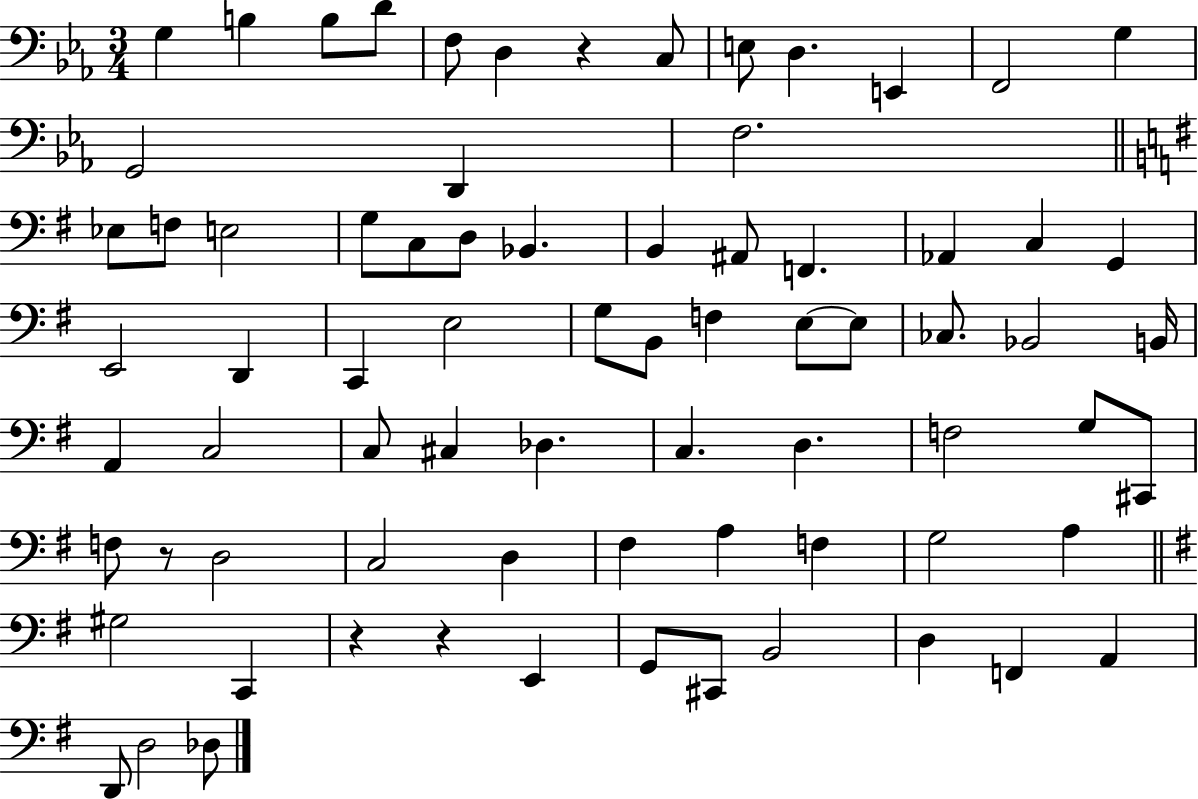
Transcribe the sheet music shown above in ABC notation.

X:1
T:
M:3/4
L:1/8
K:Eb clef=bass
G,2 =B,2 =B, D | F, D,2 z2 C, | =E, D,3 =E,,2 | F,,4 G,2 |
G,,4 D,,2 | F,6 ||
K:Em clef=bass
_E, =F, =E,4 | G, C, D, _B,,3 | B,,2 ^A,, =F,,3 | _A,,2 C,2 G,,2 |
E,,4 D,,2 | C,,2 E,4 | G, B,, =F,2 E,- E, | _C,3/2 _B,,4 =B,,/2 |
A,,2 C,4 | C, ^C,2 _D,3 | C,3 D,3 | =F,4 G, ^C,, |
=F, z D,4 | C,4 D,2 | F,2 A,2 =F,2 | G,4 A,2 ||
K:Em clef=bass
^G,4 C,,2 | z2 z2 E,,2 | G,, ^C,, B,,4 | D,2 =F,,2 A,,2 |
D,, D,4 _D, |]